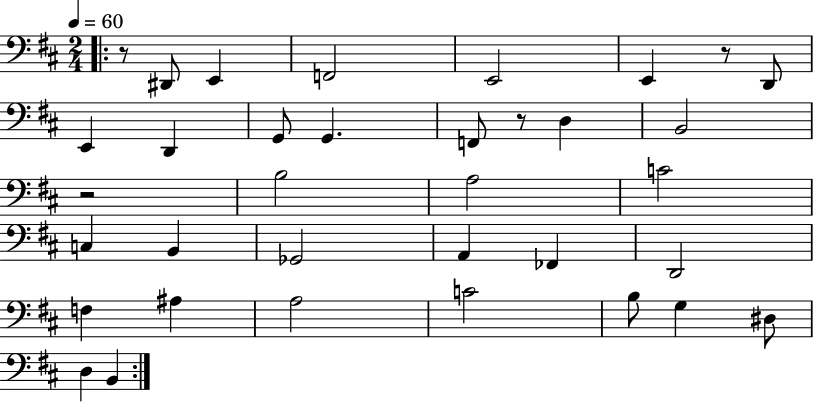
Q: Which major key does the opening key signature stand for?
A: D major